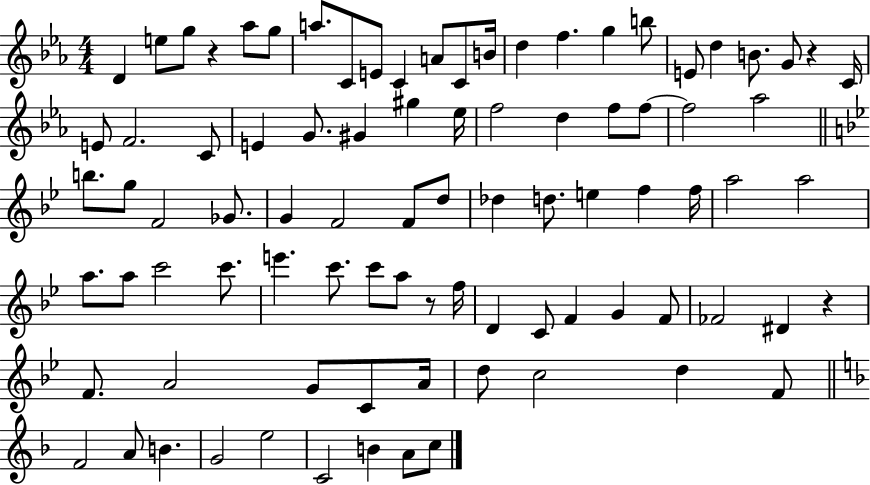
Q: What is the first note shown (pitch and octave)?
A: D4